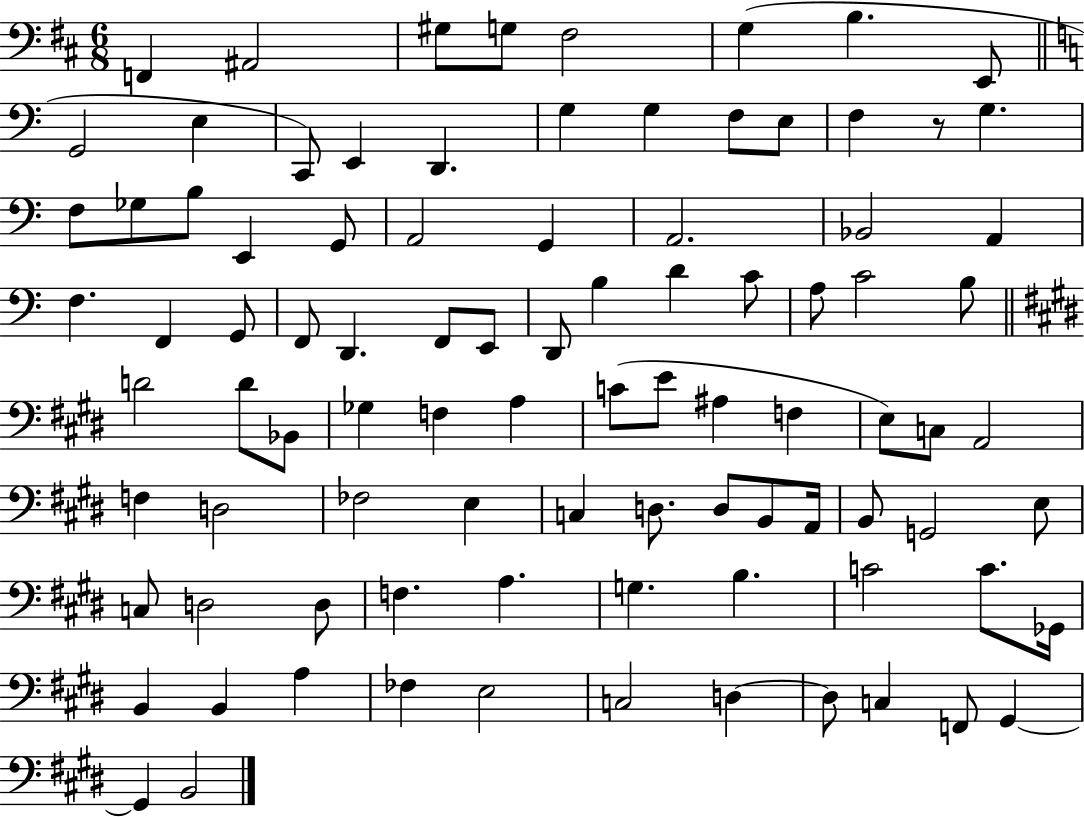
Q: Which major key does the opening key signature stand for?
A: D major